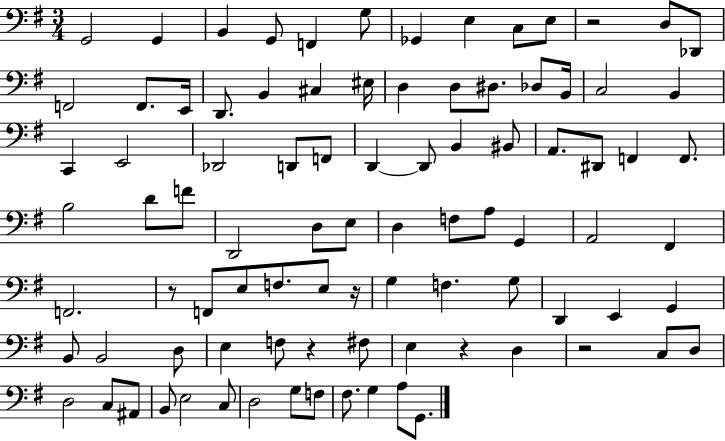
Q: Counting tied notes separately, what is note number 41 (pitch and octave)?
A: D4